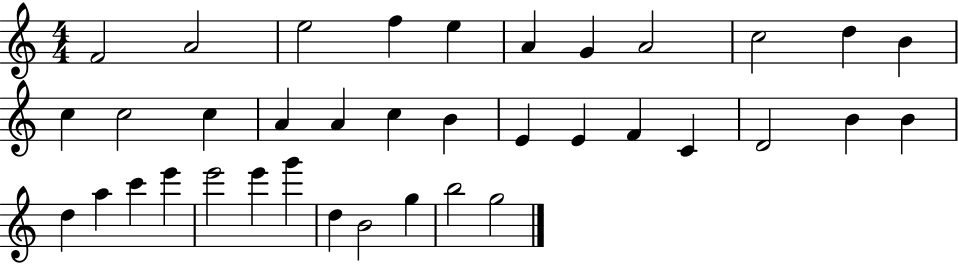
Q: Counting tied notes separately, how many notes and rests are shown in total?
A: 37